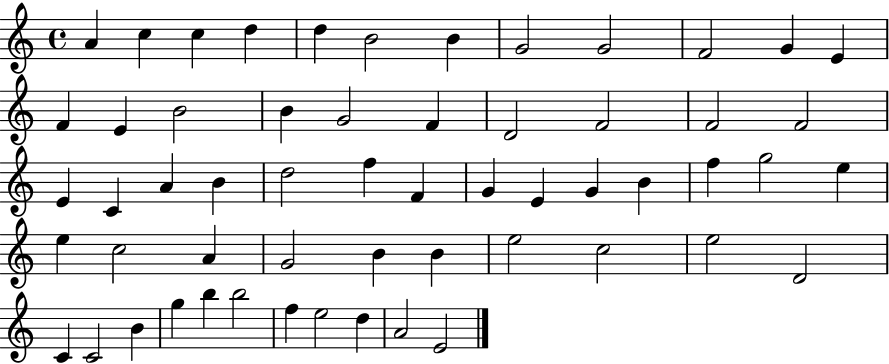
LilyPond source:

{
  \clef treble
  \time 4/4
  \defaultTimeSignature
  \key c \major
  a'4 c''4 c''4 d''4 | d''4 b'2 b'4 | g'2 g'2 | f'2 g'4 e'4 | \break f'4 e'4 b'2 | b'4 g'2 f'4 | d'2 f'2 | f'2 f'2 | \break e'4 c'4 a'4 b'4 | d''2 f''4 f'4 | g'4 e'4 g'4 b'4 | f''4 g''2 e''4 | \break e''4 c''2 a'4 | g'2 b'4 b'4 | e''2 c''2 | e''2 d'2 | \break c'4 c'2 b'4 | g''4 b''4 b''2 | f''4 e''2 d''4 | a'2 e'2 | \break \bar "|."
}